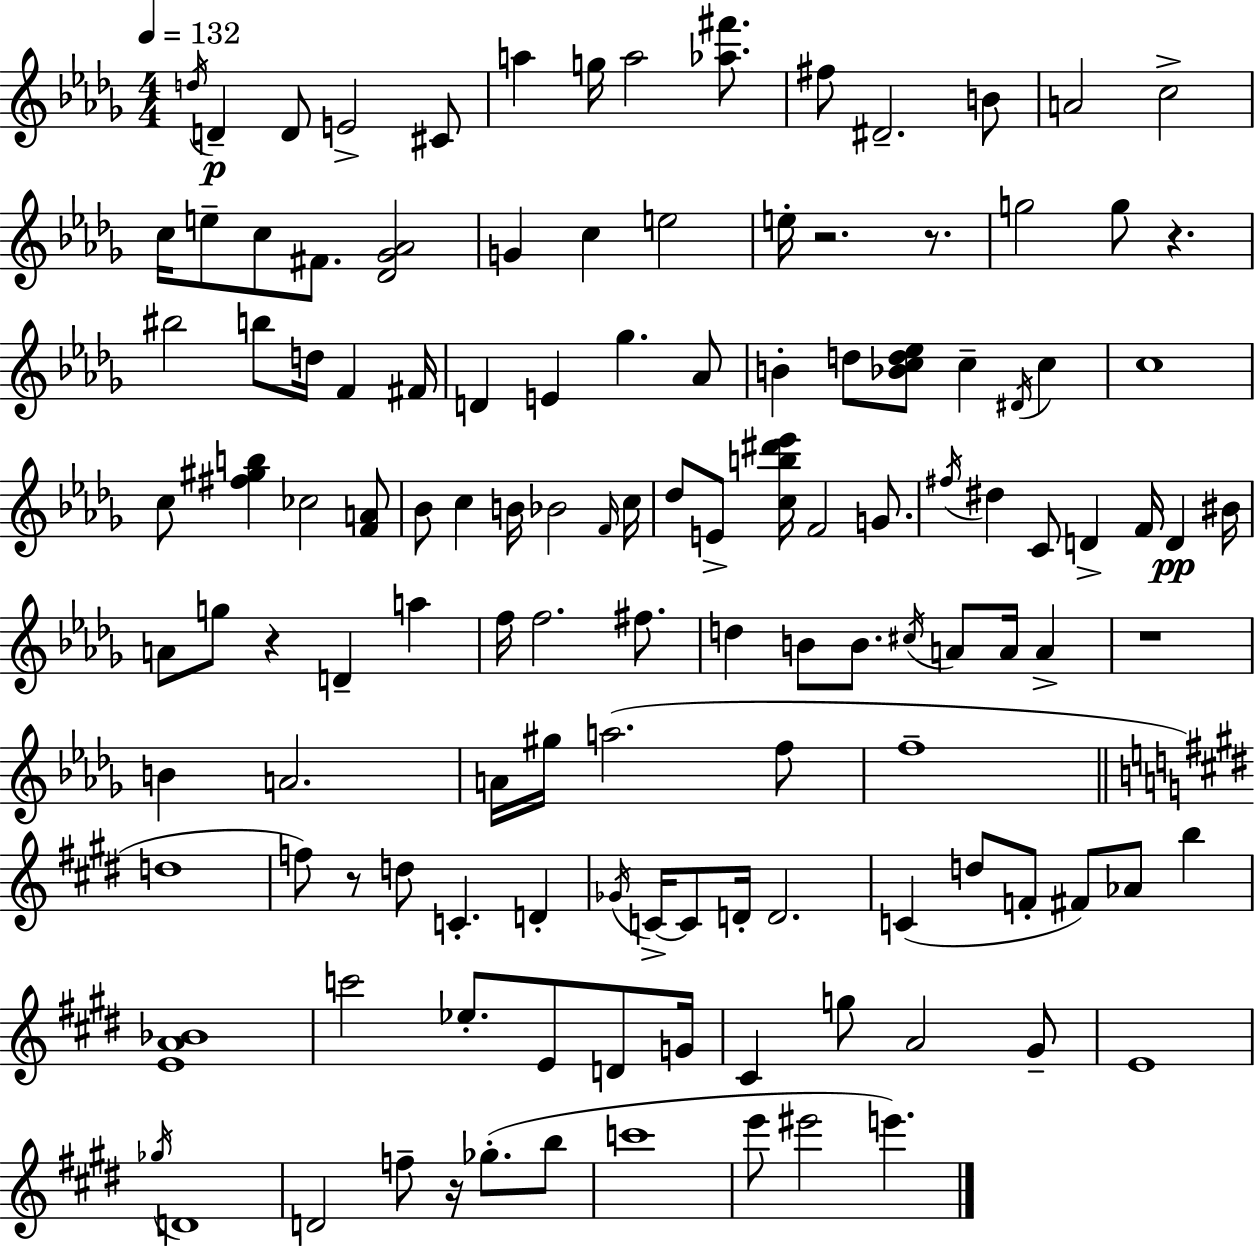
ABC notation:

X:1
T:
M:4/4
L:1/8
Q:1/4=132
K:Bbm
{/=d/2} !p!!tenuto!=D2 =D !accent!=E4 ^C | =a2 =g/2 =a4 [_a^f']3/2 | ^f !tenuto!^D6 =B | =A4 !accent!c4 |
c/2 !tenuto!=e c ^F3/2 [DGA]4 | =G2 c2 =e4 | .=e/2 z6 z3/2 | =g4 =g z3 |
^b4 =b =d/2 F2 ^F/2 | =D2 =E2 g3 A | .=B2 =d [_Bc=de] !tenuto!c2 {/^D/2} c2 | c8 |
c [^f^g=b]2 _c4 [=F=A] | B c2 =B/2 _B4 {F/2} c/2 | d !accent!=E [c=b^d'_e']/2 F4 =G3/2 | {/^f/2} ^d2 C !accent!=D2 =F/2 !pp!=D2 ^B/2 |
=A =g z2 !tenuto!=D2 =a2 | f/2 f6 ^f3/2 | =d2 =B =B3/2 {/^c/2} =A =A/2 !accent!=A2 | z8 |
=B2 =A6 | =A/2 ^g/2 (=a6 f | !tenuto!f8 ||
K:E
=d8 | =f) z =d .=C3 .=D2 | {/_G/2} !accent!=C/2- =C .=D/2 =D6 | (=C2 =d .=F ^F) _A b2 |
[EA_B]8 | =c'4 ._e3/2 =E =D =G/2 | C2 =g A4 !tenuto!^G | E8 |
{/_g/2} =D8 | =D4 !tenuto!=f z/2 (._g3/2 b | =c'8 | e' ^e'4 =e'3) |]